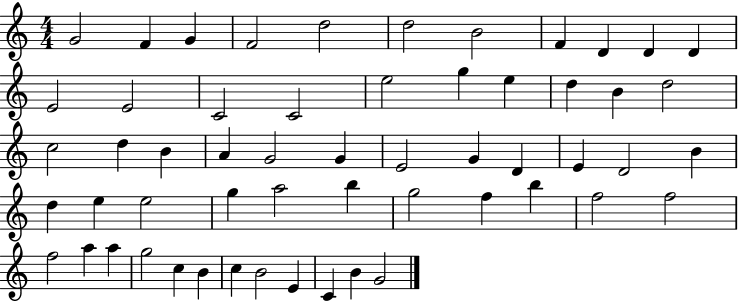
G4/h F4/q G4/q F4/h D5/h D5/h B4/h F4/q D4/q D4/q D4/q E4/h E4/h C4/h C4/h E5/h G5/q E5/q D5/q B4/q D5/h C5/h D5/q B4/q A4/q G4/h G4/q E4/h G4/q D4/q E4/q D4/h B4/q D5/q E5/q E5/h G5/q A5/h B5/q G5/h F5/q B5/q F5/h F5/h F5/h A5/q A5/q G5/h C5/q B4/q C5/q B4/h E4/q C4/q B4/q G4/h